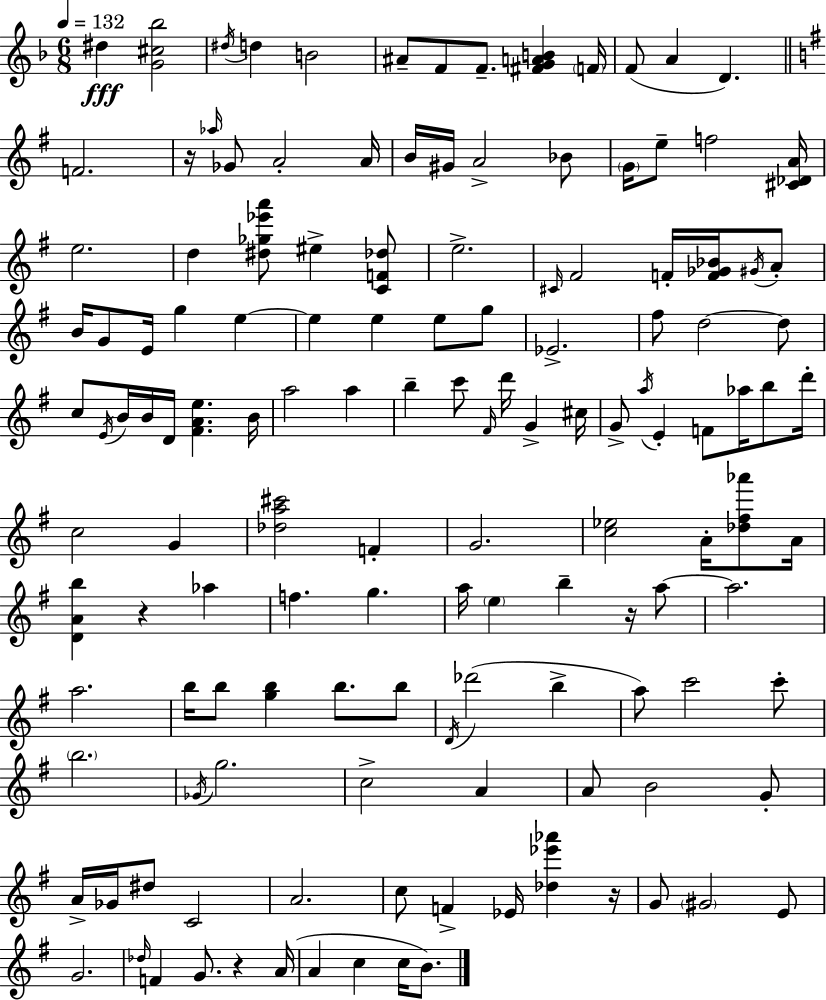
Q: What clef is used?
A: treble